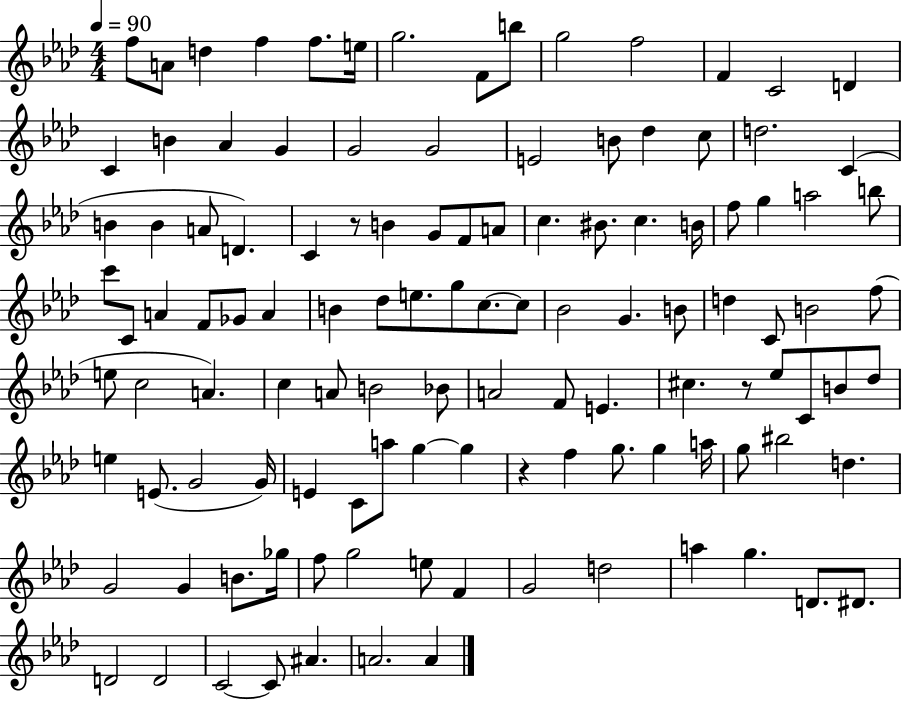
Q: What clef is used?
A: treble